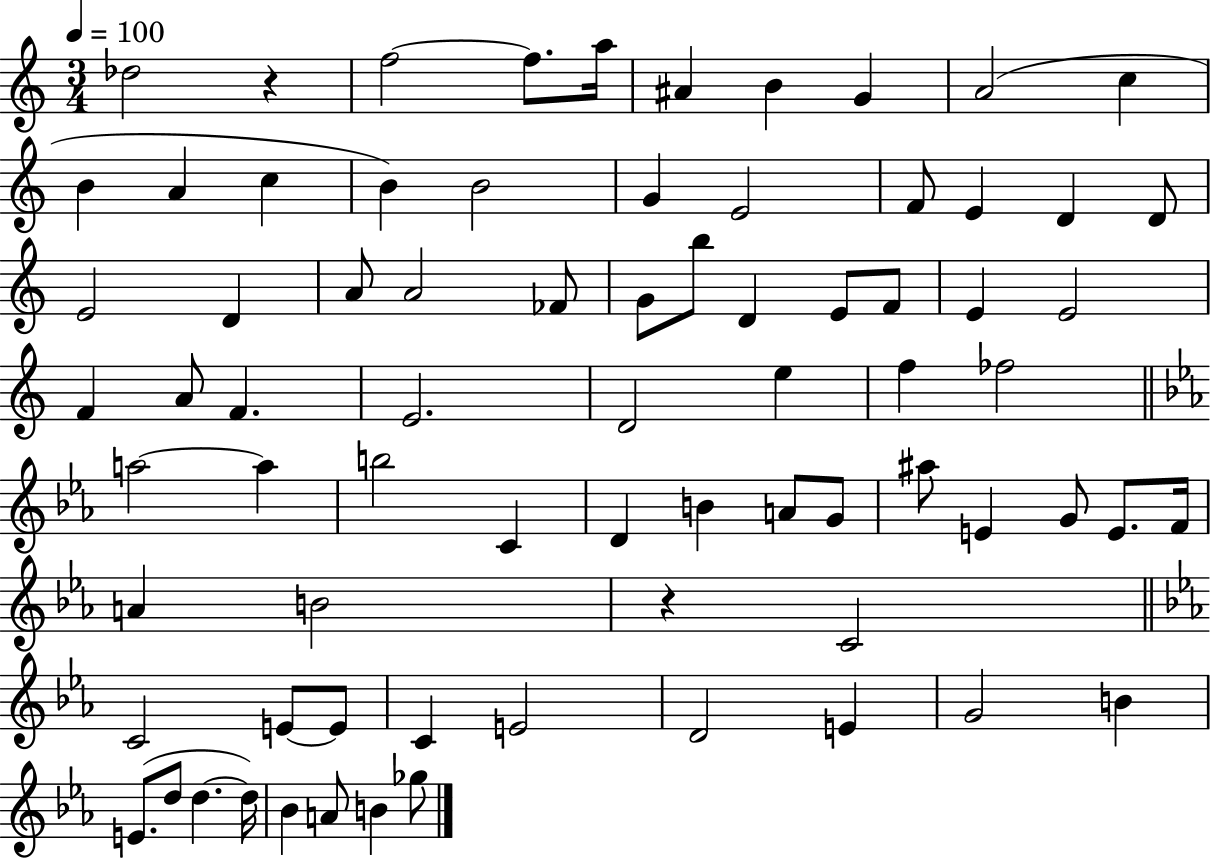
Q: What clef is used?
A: treble